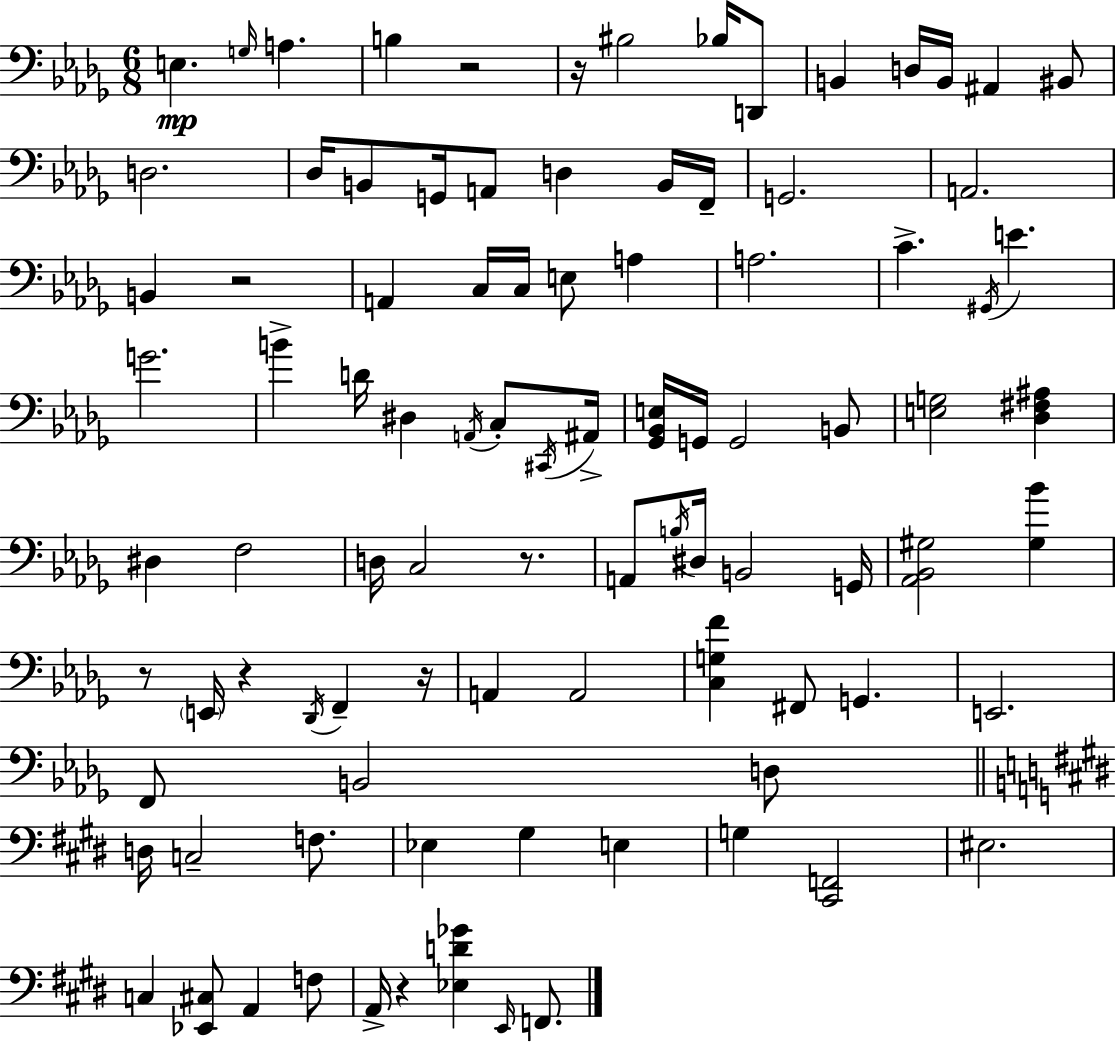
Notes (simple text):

E3/q. {G3/s} A3/q. B3/q R/h R/s B#3/h Bb3/s D2/e B2/q D3/s B2/s A#2/q B#2/e D3/h. Db3/s B2/e G2/s A2/e D3/q B2/s F2/s G2/h. A2/h. B2/q R/h A2/q C3/s C3/s E3/e A3/q A3/h. C4/q. {G#2/s} E4/q. G4/h. B4/q D4/s D#3/q {A2/s} C3/e {C#2/s} A#2/s [Gb2,Bb2,E3]/s G2/s G2/h B2/e [E3,G3]/h [Db3,F#3,A#3]/q D#3/q F3/h D3/s C3/h R/e. A2/e {B3/s} D#3/s B2/h G2/s [Ab2,Bb2,G#3]/h [G#3,Bb4]/q R/e E2/s R/q {Db2/s} F2/q R/s A2/q A2/h [C3,G3,F4]/q F#2/e G2/q. E2/h. F2/e B2/h D3/e D3/s C3/h F3/e. Eb3/q G#3/q E3/q G3/q [C#2,F2]/h E#3/h. C3/q [Eb2,C#3]/e A2/q F3/e A2/s R/q [Eb3,D4,Gb4]/q {E2/s} F2/e.